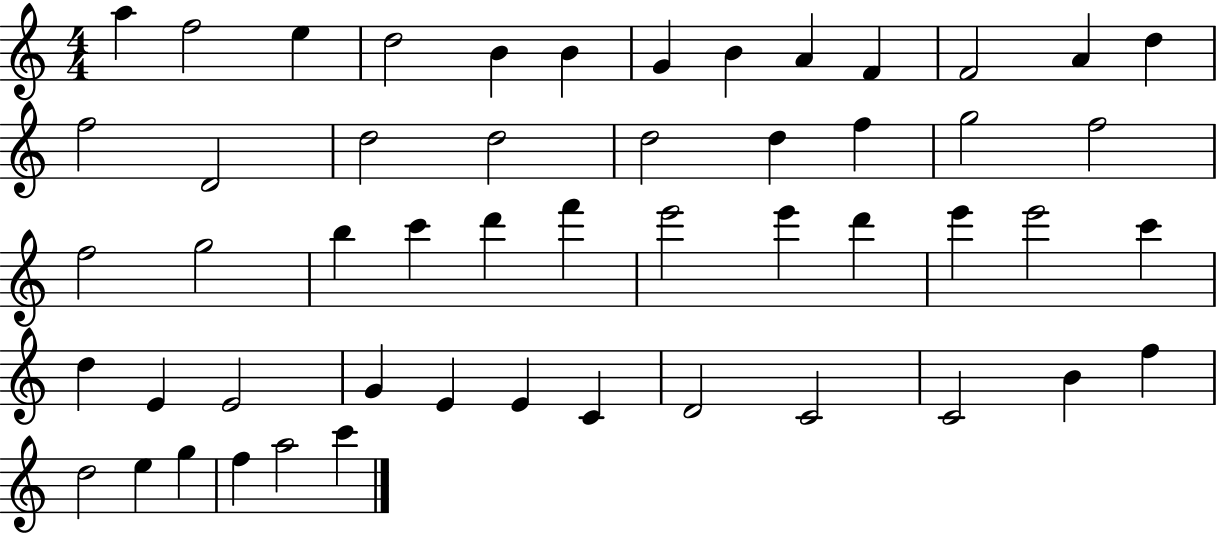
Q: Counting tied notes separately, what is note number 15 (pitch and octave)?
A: D4